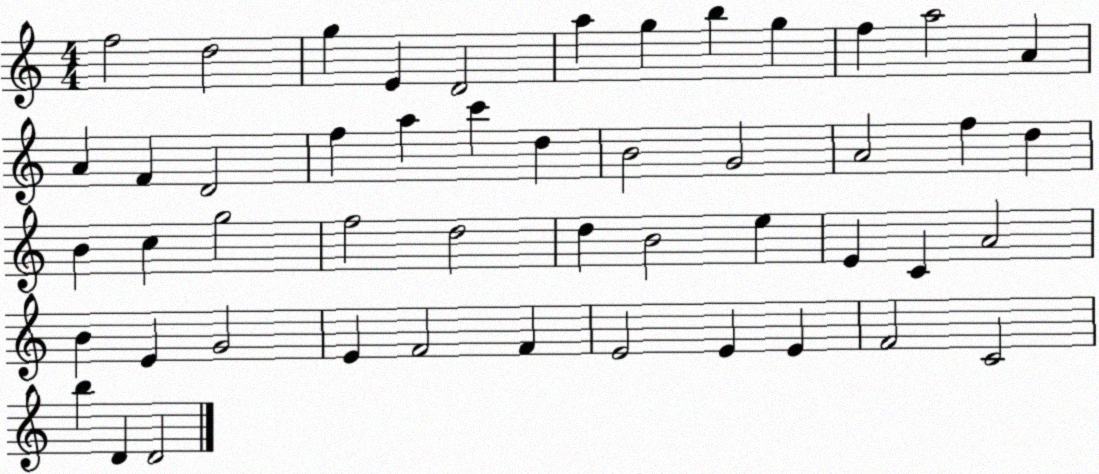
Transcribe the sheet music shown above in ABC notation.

X:1
T:
M:4/4
L:1/8
K:C
f4 d4 | g2 E2 D4 | a2 g2 b2 g2 | f2 a4 A2 |
A2 F2 D4 | f2 a2 c'2 d2 | B4 G4 | A4 f2 d2 |
B2 c2 g4 | f4 d4 | d2 B4 e2 | E2 C2 A4 |
B2 E2 G4 | E2 F4 F2 | E4 E2 E2 | F4 C4 |
b2 D2 D4 |]